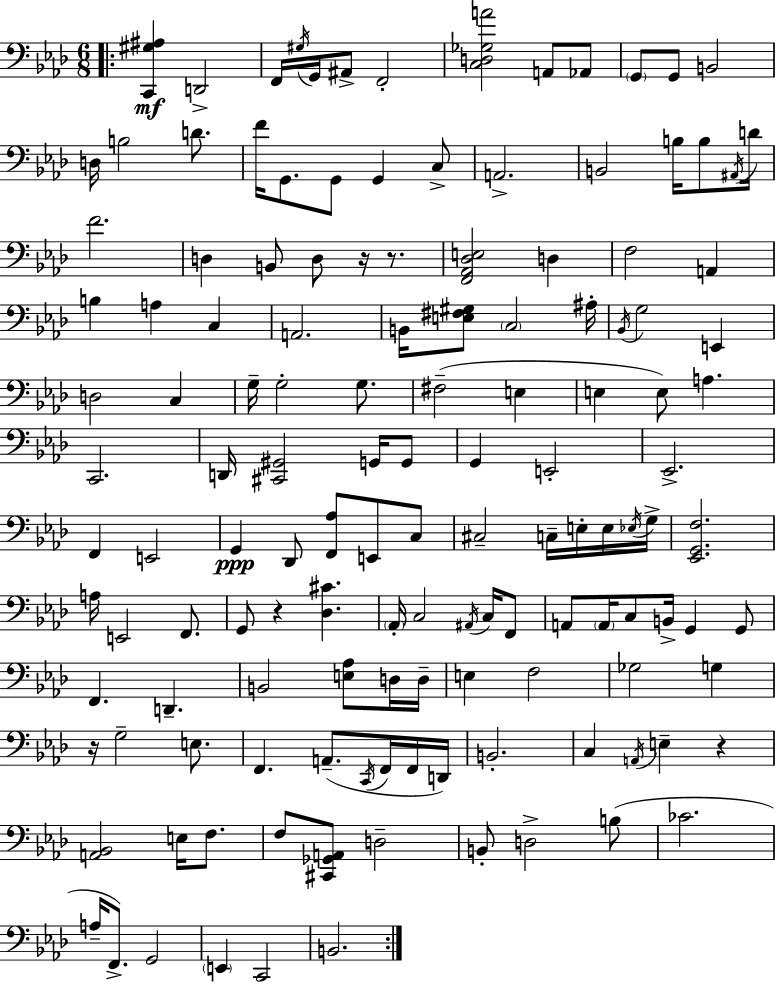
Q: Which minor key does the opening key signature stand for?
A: F minor